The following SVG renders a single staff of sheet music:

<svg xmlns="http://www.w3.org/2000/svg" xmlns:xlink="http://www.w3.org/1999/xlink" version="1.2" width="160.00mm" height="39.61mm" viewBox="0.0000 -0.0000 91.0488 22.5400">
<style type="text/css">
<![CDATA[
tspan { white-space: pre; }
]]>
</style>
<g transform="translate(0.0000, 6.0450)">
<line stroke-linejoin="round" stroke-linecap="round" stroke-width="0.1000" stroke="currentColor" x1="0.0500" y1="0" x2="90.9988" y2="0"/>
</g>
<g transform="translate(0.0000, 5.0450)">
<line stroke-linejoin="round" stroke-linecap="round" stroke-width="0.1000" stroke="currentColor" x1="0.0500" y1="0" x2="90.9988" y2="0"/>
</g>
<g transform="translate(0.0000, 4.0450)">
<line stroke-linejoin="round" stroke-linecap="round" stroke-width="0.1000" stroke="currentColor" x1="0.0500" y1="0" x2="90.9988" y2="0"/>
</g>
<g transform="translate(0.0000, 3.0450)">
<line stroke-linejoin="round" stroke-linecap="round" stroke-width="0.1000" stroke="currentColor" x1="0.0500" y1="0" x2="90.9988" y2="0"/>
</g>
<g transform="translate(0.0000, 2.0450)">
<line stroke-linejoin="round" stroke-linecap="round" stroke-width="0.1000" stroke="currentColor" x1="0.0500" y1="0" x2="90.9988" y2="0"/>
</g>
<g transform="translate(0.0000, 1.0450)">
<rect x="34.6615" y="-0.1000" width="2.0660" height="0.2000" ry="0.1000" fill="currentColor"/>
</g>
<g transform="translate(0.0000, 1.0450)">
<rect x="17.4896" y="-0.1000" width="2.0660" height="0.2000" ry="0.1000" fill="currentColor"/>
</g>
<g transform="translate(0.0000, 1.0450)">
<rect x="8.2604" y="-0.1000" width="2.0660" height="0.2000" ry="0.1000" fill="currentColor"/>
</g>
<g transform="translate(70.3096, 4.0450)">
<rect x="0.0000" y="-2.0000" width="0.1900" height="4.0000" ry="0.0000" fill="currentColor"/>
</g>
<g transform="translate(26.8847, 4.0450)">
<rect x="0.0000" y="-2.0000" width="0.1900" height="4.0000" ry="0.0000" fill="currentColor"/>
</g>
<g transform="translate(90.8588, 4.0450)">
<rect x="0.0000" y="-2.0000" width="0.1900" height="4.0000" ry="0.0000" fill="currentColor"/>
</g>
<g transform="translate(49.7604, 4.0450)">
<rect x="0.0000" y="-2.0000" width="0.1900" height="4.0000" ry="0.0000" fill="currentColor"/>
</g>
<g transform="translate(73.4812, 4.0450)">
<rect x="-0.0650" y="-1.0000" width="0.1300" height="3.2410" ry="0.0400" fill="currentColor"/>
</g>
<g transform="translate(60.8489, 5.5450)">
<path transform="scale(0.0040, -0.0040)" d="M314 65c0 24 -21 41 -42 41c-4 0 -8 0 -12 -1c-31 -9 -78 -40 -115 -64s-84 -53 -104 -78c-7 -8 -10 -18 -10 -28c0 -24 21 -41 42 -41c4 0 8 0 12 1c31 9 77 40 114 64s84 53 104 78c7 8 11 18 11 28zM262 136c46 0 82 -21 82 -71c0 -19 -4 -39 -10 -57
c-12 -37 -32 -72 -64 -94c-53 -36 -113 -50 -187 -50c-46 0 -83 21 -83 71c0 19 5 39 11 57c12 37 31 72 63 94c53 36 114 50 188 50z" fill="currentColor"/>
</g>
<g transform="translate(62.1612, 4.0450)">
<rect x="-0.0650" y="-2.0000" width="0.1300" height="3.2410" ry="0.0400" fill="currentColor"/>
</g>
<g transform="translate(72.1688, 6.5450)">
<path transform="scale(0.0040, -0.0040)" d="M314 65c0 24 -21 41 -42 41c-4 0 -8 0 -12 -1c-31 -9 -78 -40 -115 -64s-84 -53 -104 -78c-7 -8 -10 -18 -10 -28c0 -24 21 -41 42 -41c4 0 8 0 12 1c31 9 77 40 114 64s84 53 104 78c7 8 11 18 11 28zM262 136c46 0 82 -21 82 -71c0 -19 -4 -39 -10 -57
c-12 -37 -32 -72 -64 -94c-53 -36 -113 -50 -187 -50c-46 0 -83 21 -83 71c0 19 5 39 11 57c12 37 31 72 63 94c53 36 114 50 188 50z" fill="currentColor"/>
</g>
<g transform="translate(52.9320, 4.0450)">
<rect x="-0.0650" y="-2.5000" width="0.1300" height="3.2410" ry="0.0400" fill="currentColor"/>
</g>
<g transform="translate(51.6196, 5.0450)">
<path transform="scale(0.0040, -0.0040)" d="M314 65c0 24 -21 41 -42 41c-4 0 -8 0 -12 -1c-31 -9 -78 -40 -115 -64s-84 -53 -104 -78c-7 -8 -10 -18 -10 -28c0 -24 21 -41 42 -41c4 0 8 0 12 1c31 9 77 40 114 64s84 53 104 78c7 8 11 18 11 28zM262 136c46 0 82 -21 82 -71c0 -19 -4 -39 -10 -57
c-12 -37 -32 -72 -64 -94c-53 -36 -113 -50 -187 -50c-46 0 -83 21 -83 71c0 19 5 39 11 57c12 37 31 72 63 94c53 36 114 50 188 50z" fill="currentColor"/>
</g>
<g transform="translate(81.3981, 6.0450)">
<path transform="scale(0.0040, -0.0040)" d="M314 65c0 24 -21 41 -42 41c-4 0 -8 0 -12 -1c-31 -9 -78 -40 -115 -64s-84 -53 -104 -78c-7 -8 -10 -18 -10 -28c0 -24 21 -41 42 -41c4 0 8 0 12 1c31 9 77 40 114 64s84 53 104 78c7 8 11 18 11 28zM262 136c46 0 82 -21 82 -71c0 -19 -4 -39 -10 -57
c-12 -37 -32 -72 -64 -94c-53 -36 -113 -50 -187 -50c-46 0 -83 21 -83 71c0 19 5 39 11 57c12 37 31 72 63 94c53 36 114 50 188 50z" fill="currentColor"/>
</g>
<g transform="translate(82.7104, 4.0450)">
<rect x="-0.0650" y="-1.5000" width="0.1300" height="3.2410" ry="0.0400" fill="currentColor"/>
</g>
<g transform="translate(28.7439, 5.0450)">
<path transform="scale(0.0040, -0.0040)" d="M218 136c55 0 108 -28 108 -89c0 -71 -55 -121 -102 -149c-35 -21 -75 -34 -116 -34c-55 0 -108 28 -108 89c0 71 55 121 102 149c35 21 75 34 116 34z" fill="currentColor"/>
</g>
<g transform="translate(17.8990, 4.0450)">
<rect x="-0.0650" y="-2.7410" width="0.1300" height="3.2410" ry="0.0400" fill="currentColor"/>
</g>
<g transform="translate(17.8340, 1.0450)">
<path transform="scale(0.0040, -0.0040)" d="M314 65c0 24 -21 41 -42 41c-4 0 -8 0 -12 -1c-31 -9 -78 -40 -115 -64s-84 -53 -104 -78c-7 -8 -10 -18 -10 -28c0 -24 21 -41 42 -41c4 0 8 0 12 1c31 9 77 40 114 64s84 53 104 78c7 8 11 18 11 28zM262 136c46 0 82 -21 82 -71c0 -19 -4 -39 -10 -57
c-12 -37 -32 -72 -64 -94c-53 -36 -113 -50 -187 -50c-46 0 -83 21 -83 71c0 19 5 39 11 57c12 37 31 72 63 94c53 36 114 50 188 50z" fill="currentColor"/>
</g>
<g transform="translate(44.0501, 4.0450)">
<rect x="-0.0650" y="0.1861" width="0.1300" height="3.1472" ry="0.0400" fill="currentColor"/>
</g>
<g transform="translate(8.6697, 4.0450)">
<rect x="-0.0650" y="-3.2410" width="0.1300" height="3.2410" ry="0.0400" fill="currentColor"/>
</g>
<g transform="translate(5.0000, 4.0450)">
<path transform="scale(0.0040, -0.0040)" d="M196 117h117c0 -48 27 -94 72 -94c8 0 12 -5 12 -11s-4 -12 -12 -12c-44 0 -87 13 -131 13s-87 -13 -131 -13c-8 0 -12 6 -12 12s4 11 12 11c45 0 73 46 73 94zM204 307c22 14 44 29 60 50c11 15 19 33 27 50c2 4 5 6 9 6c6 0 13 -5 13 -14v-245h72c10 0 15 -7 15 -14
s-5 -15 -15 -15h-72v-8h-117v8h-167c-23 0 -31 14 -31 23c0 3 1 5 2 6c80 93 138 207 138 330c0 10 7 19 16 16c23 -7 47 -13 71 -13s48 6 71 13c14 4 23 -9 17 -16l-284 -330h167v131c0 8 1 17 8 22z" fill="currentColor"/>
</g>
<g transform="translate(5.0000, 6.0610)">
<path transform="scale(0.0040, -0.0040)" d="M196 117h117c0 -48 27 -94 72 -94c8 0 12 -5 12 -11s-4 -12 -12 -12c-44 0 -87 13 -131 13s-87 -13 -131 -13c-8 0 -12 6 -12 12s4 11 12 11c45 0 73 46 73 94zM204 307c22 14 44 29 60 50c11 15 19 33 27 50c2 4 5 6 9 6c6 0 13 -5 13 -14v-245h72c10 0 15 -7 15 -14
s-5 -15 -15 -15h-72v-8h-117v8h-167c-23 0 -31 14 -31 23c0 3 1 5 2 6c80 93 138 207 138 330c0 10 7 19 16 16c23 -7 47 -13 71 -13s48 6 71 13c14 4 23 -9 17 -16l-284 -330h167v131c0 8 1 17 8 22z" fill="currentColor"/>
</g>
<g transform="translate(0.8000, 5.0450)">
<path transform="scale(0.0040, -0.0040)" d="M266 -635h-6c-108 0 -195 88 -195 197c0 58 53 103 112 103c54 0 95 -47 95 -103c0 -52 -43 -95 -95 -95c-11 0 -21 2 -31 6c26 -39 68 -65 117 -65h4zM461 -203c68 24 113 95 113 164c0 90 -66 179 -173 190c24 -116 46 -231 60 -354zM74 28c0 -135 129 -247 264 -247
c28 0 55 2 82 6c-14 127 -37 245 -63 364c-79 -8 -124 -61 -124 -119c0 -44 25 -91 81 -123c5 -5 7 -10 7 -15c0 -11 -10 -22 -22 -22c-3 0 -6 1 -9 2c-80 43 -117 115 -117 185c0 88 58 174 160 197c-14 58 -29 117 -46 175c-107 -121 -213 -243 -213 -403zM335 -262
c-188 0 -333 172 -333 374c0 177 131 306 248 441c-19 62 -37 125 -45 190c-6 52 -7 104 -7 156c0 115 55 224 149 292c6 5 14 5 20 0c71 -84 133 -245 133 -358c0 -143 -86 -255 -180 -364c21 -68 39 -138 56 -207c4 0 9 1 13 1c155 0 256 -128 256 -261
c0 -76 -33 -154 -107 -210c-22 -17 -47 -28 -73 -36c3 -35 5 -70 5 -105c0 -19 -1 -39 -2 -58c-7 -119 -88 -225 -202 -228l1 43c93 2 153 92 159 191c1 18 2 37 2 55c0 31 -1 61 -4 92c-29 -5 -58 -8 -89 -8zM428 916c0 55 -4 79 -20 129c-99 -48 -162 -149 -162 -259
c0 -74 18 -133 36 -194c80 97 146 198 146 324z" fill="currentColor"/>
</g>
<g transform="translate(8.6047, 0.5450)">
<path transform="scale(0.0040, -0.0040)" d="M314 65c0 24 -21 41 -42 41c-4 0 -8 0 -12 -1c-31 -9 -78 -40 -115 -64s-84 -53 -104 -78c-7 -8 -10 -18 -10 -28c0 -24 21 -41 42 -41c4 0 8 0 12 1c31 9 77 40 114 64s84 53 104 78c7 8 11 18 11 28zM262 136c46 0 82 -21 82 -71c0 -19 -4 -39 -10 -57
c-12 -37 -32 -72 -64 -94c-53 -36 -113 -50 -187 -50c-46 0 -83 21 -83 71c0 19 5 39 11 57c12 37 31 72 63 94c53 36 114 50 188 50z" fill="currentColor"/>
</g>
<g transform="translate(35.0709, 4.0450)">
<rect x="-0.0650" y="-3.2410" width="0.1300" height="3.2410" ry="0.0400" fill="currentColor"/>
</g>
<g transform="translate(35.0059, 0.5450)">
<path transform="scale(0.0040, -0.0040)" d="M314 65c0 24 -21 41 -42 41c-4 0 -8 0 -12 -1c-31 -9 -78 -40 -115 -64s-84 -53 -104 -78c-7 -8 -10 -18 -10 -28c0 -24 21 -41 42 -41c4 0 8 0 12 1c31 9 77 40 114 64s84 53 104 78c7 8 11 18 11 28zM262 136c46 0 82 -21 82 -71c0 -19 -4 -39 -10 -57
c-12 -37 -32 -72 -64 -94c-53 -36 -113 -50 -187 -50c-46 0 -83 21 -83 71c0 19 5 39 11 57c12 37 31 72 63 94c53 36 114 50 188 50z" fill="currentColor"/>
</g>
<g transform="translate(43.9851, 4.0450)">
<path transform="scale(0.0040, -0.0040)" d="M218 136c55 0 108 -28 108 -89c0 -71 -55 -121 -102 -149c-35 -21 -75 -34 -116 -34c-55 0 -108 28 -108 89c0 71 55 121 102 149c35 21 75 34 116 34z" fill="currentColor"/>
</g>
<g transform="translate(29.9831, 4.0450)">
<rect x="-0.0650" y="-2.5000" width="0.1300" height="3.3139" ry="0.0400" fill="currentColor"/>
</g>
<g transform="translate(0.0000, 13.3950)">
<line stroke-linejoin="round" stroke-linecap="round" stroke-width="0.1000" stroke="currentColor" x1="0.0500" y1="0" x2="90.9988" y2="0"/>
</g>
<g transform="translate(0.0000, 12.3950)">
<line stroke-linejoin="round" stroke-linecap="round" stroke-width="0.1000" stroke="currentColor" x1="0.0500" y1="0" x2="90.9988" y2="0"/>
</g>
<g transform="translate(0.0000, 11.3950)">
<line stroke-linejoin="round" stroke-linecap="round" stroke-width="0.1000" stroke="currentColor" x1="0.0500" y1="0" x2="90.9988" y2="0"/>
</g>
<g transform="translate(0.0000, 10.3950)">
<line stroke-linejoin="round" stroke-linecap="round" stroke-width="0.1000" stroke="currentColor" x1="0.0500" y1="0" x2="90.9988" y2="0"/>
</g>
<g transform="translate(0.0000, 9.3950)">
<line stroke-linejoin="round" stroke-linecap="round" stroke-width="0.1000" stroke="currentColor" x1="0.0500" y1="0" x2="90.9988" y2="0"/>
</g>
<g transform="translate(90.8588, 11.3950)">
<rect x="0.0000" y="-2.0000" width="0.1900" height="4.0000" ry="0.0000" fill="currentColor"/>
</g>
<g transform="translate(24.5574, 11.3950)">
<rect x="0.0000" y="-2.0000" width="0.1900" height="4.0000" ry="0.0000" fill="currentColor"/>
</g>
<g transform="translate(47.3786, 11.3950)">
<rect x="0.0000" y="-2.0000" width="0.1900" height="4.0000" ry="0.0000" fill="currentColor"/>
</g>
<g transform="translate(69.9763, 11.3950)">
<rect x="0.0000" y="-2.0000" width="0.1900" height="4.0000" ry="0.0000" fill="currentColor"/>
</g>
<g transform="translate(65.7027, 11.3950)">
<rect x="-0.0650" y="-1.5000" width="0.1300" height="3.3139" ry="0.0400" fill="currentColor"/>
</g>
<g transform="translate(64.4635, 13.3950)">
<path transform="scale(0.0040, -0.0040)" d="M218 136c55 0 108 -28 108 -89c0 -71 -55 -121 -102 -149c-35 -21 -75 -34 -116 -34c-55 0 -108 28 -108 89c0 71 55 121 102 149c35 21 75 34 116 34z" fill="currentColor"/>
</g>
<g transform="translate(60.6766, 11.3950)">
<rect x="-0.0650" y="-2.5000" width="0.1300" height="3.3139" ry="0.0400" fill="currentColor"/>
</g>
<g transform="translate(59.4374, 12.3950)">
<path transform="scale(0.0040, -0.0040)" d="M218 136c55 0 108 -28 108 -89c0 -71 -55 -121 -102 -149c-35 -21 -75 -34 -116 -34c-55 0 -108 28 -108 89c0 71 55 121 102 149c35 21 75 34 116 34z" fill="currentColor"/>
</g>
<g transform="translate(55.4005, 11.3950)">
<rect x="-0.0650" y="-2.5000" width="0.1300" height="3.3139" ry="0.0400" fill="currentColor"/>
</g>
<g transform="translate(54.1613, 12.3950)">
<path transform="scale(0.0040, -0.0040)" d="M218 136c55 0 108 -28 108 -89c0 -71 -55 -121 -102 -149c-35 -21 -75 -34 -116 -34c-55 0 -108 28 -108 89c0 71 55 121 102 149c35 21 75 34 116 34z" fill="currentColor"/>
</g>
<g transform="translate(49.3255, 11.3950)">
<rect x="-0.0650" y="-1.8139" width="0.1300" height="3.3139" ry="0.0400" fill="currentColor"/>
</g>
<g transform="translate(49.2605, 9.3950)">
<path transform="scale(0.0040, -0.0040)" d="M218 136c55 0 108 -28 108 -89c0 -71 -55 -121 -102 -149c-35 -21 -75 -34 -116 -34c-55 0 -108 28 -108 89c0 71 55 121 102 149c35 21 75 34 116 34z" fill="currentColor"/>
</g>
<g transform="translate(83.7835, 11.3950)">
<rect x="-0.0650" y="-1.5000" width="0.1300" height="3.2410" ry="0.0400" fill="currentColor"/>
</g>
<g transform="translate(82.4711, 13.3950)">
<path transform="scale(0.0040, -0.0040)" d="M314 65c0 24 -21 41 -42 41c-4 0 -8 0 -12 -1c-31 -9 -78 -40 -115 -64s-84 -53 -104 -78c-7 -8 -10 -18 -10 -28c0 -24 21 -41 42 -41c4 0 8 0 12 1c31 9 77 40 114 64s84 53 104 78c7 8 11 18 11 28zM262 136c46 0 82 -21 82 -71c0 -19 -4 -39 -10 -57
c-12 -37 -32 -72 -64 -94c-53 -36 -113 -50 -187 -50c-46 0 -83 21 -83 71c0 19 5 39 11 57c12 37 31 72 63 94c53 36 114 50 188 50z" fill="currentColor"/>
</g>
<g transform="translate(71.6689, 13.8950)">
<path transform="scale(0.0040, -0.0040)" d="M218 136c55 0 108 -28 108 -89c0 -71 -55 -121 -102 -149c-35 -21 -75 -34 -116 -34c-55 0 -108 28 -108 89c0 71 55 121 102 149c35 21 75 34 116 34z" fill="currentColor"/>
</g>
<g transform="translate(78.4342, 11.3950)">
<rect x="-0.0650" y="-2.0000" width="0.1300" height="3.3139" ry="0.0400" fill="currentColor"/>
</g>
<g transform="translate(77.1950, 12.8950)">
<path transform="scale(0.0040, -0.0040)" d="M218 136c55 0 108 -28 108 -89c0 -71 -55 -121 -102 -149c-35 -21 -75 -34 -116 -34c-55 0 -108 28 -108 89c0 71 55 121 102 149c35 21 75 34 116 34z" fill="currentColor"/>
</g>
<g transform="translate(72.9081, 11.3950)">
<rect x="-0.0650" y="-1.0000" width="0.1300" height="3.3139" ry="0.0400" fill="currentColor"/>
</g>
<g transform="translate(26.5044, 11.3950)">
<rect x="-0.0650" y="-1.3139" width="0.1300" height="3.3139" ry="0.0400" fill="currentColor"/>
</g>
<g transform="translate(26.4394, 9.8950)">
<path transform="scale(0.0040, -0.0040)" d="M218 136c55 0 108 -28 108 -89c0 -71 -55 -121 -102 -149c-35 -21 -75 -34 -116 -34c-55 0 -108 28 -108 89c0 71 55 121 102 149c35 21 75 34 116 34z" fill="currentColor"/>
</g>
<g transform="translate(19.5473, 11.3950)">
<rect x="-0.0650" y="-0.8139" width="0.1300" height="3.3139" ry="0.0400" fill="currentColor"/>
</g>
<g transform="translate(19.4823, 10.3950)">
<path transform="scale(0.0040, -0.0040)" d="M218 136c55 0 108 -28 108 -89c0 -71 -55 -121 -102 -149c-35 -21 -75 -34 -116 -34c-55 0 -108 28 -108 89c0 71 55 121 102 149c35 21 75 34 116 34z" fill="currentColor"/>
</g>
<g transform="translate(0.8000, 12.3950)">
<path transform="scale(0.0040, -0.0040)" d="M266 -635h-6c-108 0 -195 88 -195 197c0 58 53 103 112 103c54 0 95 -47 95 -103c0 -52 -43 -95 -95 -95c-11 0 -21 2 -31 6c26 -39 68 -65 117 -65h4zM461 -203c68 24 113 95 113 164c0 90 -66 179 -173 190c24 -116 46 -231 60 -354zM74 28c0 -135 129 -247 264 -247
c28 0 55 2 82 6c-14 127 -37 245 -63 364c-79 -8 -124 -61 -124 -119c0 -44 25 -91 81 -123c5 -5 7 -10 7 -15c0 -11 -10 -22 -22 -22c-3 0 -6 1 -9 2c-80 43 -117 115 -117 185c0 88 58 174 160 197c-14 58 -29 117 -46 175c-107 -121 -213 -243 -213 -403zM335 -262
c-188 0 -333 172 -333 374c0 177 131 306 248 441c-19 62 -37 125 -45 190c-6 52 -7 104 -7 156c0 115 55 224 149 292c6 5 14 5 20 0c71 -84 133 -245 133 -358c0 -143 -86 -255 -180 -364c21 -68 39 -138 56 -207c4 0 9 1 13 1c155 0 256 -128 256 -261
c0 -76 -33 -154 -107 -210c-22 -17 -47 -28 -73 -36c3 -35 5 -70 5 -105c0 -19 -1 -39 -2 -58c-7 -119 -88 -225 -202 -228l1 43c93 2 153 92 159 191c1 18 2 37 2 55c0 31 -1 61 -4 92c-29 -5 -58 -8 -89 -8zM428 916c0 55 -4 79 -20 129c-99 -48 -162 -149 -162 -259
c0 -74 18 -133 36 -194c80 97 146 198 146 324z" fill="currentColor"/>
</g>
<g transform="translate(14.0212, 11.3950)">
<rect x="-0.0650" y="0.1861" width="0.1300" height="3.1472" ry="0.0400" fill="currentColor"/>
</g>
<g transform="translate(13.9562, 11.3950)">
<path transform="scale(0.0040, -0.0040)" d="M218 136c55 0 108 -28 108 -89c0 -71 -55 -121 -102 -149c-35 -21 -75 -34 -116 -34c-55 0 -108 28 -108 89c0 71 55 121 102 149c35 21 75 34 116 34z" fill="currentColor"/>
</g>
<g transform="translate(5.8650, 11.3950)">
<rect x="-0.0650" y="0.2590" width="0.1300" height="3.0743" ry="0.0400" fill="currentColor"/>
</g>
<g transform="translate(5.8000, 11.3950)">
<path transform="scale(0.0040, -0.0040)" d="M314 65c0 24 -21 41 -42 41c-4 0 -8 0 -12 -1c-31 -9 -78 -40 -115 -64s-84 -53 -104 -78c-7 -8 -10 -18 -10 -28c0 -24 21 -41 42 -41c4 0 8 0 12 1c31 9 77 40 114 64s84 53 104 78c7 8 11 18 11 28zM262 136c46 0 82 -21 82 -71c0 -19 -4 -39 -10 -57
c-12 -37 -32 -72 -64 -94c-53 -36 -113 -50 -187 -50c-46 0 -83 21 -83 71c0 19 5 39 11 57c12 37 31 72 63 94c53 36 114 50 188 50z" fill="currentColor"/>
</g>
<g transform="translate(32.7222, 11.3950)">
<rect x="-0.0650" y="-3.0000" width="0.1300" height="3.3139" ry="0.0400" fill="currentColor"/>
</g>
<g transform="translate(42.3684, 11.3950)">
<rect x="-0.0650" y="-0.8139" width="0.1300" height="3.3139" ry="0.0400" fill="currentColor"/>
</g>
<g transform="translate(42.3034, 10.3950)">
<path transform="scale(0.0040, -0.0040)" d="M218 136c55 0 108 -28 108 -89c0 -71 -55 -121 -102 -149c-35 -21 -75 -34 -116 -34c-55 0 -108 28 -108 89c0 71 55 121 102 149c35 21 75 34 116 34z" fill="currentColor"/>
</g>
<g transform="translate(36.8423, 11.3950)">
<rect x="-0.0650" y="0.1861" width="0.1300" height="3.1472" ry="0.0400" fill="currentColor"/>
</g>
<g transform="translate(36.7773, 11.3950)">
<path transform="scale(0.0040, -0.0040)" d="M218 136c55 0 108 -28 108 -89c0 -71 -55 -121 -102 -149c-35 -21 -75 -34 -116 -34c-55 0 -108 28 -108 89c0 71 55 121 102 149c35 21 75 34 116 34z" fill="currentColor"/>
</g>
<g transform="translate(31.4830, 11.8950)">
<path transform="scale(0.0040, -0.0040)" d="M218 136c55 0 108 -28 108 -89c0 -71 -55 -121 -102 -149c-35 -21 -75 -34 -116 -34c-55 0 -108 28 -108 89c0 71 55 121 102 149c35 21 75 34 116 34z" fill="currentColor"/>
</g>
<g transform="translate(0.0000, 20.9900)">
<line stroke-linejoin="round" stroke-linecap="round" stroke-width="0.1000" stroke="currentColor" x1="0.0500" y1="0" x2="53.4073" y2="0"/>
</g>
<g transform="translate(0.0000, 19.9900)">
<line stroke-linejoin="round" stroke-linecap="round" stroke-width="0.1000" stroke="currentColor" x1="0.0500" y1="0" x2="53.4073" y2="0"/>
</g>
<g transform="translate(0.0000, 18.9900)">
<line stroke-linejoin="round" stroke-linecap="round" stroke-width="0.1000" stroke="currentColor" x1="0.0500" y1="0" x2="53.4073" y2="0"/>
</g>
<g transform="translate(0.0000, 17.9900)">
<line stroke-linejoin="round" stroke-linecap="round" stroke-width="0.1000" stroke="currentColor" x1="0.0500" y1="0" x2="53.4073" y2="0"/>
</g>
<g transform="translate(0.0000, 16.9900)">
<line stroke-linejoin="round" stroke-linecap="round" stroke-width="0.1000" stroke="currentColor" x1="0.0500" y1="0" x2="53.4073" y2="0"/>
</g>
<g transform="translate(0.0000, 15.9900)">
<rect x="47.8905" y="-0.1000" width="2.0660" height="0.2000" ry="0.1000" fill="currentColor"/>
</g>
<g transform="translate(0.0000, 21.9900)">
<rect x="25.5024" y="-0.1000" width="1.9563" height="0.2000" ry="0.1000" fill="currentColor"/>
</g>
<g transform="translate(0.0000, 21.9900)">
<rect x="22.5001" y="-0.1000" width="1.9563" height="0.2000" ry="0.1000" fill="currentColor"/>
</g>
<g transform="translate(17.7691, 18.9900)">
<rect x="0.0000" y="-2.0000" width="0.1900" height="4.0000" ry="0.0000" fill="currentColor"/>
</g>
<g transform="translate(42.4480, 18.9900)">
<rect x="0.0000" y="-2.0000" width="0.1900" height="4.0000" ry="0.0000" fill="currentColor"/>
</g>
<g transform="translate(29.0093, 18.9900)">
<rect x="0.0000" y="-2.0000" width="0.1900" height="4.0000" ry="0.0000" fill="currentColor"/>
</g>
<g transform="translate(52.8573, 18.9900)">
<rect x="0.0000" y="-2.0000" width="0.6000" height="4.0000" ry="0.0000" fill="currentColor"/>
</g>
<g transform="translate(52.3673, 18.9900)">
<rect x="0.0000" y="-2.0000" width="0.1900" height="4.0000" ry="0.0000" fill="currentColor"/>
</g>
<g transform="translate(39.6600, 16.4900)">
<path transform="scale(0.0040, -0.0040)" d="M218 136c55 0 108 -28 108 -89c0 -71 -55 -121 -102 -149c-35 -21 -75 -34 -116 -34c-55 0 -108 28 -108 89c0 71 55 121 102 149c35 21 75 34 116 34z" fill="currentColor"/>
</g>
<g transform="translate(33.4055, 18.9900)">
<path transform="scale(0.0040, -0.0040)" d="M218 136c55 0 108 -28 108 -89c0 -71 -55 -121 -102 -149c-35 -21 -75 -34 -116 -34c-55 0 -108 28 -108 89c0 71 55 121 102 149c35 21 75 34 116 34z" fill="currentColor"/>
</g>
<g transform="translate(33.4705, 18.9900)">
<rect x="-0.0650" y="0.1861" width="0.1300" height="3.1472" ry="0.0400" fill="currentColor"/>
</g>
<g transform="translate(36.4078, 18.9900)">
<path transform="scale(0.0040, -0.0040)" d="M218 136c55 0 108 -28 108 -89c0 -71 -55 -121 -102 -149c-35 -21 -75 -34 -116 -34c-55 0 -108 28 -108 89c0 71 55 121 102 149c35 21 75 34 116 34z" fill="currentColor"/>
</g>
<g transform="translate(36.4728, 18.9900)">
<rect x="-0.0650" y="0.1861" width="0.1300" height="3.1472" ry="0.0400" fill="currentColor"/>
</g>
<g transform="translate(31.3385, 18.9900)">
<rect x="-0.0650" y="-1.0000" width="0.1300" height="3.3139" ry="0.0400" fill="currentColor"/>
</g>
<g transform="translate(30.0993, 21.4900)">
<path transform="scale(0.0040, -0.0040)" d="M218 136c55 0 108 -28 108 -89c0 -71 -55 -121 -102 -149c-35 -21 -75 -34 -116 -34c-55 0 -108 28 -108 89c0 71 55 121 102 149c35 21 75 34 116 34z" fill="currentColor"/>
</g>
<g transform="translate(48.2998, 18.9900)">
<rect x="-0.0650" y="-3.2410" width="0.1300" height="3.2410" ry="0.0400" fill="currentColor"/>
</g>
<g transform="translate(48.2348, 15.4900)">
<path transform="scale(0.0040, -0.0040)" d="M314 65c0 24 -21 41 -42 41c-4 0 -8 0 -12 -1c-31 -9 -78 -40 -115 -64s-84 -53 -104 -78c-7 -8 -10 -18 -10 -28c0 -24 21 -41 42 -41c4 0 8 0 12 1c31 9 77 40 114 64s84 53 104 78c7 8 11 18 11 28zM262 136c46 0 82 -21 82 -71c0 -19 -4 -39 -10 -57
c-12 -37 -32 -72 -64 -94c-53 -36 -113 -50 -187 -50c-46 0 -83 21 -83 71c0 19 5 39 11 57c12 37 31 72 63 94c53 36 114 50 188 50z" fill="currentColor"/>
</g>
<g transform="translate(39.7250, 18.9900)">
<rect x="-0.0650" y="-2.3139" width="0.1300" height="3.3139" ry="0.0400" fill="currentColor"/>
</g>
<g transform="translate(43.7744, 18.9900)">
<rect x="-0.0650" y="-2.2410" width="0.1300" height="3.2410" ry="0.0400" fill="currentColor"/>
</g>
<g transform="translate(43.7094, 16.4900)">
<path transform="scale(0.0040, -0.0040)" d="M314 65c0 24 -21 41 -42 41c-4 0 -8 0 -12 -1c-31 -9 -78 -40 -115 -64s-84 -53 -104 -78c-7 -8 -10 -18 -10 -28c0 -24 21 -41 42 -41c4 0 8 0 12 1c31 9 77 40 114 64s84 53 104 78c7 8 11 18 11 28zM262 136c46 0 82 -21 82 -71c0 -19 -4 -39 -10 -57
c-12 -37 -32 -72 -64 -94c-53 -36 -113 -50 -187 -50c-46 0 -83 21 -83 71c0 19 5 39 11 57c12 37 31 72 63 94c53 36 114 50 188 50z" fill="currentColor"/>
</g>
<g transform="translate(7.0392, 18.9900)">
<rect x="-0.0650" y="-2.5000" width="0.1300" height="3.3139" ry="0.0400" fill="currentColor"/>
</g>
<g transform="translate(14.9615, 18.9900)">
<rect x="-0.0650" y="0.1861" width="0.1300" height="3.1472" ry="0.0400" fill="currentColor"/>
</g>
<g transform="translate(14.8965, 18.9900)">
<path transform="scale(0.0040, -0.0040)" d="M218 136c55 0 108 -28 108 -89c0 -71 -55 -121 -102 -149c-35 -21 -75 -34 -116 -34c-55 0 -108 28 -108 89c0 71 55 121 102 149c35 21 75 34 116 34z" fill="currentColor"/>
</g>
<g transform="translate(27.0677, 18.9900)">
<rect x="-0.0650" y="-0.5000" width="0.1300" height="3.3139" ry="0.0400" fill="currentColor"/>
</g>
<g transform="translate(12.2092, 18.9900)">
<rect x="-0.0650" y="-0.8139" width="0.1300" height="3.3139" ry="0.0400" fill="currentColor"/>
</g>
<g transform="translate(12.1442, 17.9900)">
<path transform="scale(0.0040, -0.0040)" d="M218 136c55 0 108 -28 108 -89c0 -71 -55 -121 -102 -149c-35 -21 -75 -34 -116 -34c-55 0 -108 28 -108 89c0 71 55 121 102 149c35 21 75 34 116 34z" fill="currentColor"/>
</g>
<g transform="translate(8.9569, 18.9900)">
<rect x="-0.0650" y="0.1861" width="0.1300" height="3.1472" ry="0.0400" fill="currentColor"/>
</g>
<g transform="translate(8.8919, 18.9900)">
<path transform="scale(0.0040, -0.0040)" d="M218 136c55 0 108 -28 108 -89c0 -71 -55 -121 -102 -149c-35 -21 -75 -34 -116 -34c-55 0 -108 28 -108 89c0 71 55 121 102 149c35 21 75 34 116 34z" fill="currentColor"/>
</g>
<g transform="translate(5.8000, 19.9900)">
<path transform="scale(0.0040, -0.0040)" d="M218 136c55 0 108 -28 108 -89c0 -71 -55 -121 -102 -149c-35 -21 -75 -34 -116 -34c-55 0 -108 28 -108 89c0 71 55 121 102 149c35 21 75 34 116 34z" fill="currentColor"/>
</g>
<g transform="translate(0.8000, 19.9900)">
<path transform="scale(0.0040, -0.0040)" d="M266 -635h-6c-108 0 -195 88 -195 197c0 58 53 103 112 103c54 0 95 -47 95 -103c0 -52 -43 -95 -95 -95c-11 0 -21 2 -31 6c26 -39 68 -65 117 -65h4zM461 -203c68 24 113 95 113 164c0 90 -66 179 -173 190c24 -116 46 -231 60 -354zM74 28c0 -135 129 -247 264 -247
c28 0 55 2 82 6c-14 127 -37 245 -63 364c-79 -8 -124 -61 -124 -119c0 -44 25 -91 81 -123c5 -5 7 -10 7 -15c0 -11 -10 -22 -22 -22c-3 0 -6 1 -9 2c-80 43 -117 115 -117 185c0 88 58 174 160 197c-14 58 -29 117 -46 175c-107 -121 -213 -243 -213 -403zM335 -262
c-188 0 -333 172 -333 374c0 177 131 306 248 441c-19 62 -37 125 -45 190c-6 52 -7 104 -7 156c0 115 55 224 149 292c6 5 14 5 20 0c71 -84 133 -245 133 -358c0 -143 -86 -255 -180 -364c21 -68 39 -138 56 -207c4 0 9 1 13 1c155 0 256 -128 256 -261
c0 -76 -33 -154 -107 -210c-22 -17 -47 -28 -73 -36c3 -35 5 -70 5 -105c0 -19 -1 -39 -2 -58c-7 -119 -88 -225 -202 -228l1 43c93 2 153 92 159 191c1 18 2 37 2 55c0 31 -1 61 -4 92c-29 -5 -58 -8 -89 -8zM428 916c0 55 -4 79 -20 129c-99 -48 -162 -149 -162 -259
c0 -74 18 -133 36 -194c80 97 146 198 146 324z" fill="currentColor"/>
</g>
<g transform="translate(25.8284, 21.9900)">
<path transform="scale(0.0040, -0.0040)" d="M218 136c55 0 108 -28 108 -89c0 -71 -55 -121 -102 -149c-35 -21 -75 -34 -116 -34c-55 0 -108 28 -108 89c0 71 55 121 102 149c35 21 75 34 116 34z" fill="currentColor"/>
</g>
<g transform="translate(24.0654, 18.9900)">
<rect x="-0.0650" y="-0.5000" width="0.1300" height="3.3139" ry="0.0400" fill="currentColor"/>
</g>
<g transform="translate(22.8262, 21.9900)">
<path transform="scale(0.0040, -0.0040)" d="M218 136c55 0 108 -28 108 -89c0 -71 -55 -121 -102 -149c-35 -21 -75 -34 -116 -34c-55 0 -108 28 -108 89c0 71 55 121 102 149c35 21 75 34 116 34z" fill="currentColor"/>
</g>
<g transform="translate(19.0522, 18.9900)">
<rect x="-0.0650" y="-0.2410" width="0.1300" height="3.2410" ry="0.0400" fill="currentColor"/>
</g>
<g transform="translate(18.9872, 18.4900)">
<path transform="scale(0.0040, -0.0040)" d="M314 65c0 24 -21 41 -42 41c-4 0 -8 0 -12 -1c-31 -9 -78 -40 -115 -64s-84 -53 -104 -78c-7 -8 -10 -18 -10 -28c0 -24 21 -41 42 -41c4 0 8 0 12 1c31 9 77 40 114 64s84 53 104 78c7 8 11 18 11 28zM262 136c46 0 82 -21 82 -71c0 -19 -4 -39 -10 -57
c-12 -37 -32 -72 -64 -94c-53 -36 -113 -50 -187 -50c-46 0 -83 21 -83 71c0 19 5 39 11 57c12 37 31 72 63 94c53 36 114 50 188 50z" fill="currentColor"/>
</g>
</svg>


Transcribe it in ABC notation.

X:1
T:
M:4/4
L:1/8
K:C
b4 a4 | G2 b4 B2 | G4 F4 | D4 E4 |
B4 B2 d2 | e2 A2 B2 d2 | f2 G2 G2 E2 | D2 F2 E4 |
G2 B2 d2 B2 | c4 C2 C2 | D2 B2 B2 g2 | g4 b4 |]